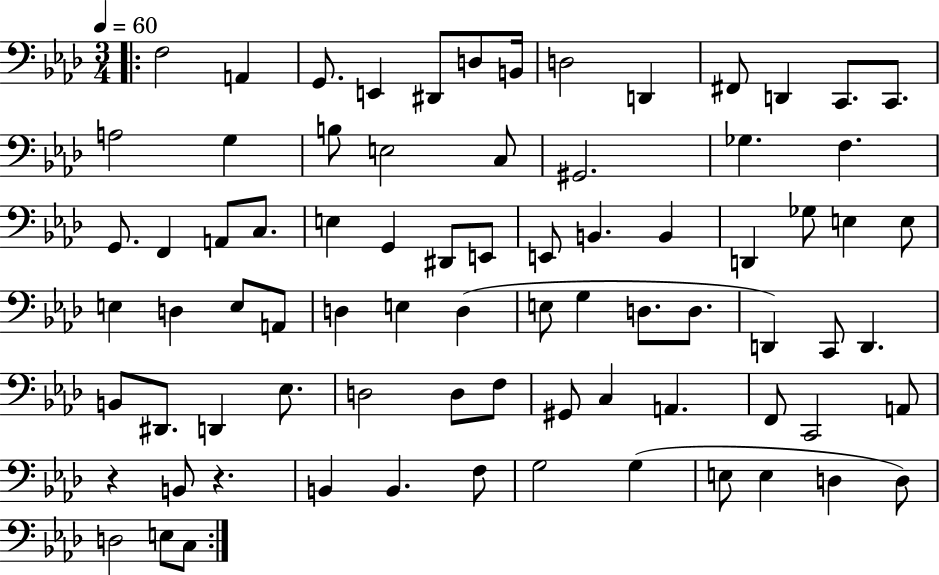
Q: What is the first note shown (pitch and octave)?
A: F3